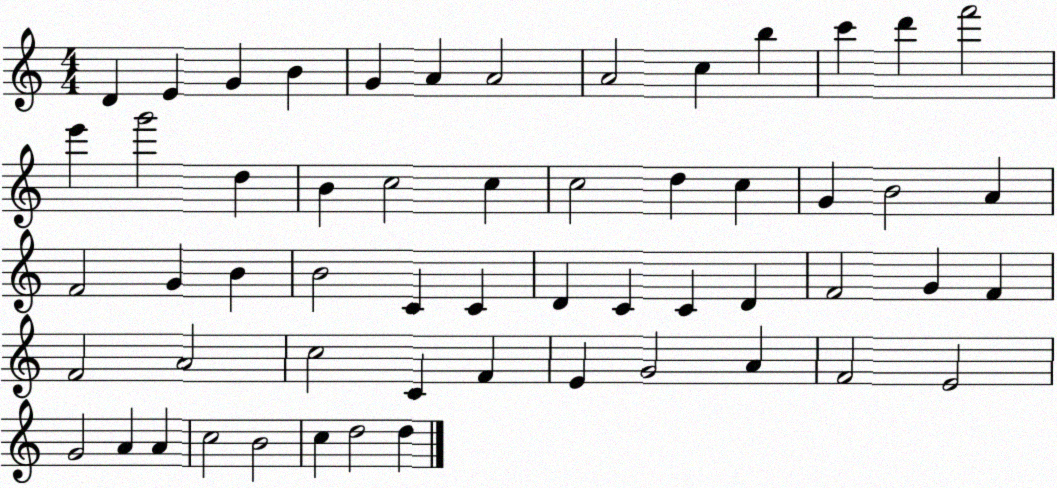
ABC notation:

X:1
T:
M:4/4
L:1/8
K:C
D2 E2 G2 B2 | G2 A2 A4 | A4 c2 b2 | c'2 d'2 f'4 |
e'2 g'4 d2 | B2 c4 c2 | c4 d2 c2 | G2 B4 A2 |
F4 G2 B2 | B4 C2 C2 | D2 C2 C2 D2 | F4 G2 F2 |
F4 A4 | c4 C2 F2 | E2 G4 A2 | F4 E4 |
G4 A2 A2 | c4 B4 | c2 d4 d2 |]